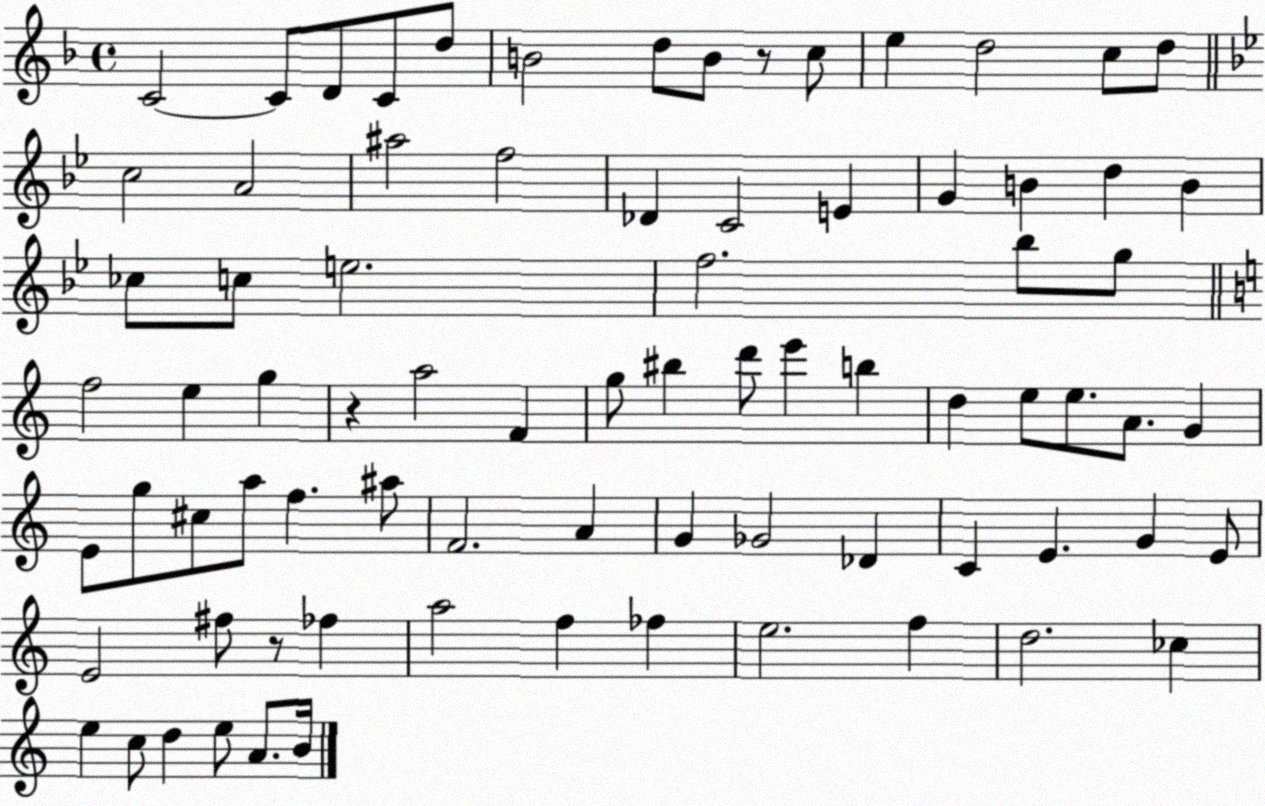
X:1
T:
M:C
L:1/8
K:F
C4- C D C d | =B4 d =B z c | e2 d4 c d ||
K:Gm
c4 A4 | ^a4 f4 | _D2 C4 =E2 | G2 =B2 d2 =B2 |
_c =c =e6 | f6 b g ||
K:Am
f4 e2 g2 | z2 a4 F2 | g ^b2 d' e'2 =b2 | d2 e e3/2 A3/2 G2 |
E g ^c a f3 ^a | F6 A2 | G2 _G4 _D2 | C2 E3 G2 E |
E4 ^f z _f2 | a4 f2 _f2 | e6 f2 | d6 _c2 |
e2 c d2 e A3/2 B/2 |]